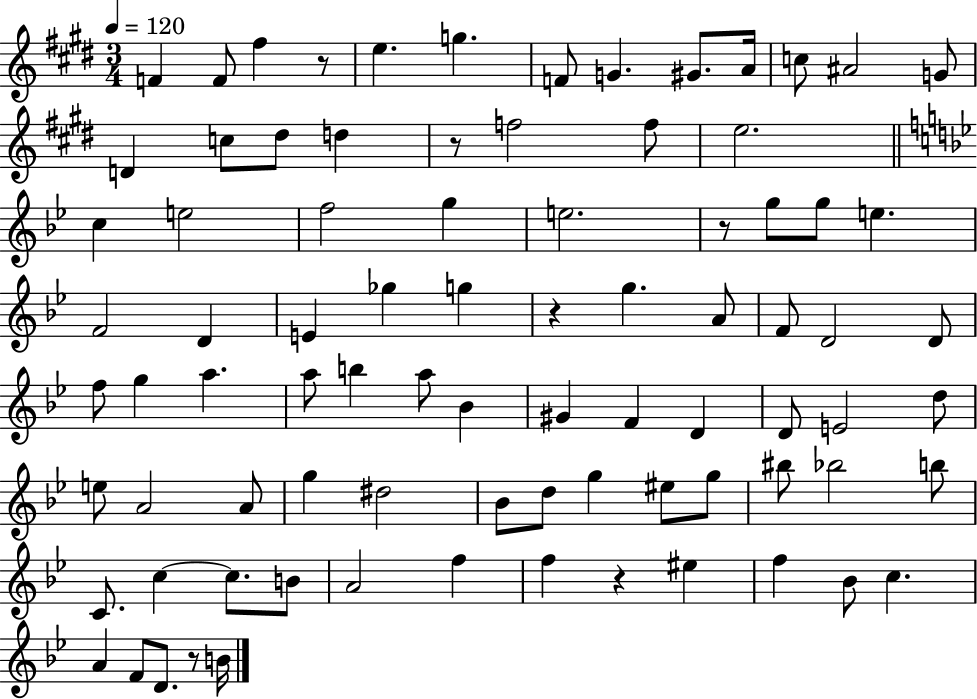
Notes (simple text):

F4/q F4/e F#5/q R/e E5/q. G5/q. F4/e G4/q. G#4/e. A4/s C5/e A#4/h G4/e D4/q C5/e D#5/e D5/q R/e F5/h F5/e E5/h. C5/q E5/h F5/h G5/q E5/h. R/e G5/e G5/e E5/q. F4/h D4/q E4/q Gb5/q G5/q R/q G5/q. A4/e F4/e D4/h D4/e F5/e G5/q A5/q. A5/e B5/q A5/e Bb4/q G#4/q F4/q D4/q D4/e E4/h D5/e E5/e A4/h A4/e G5/q D#5/h Bb4/e D5/e G5/q E#5/e G5/e B#5/e Bb5/h B5/e C4/e. C5/q C5/e. B4/e A4/h F5/q F5/q R/q E#5/q F5/q Bb4/e C5/q. A4/q F4/e D4/e. R/e B4/s